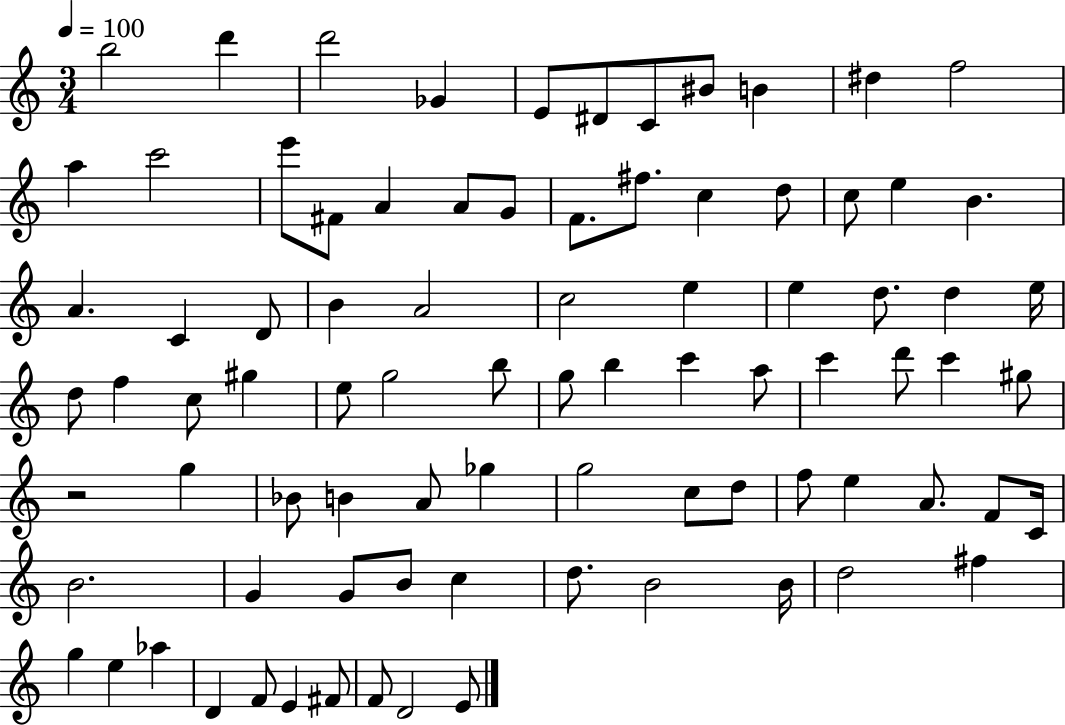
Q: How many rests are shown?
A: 1